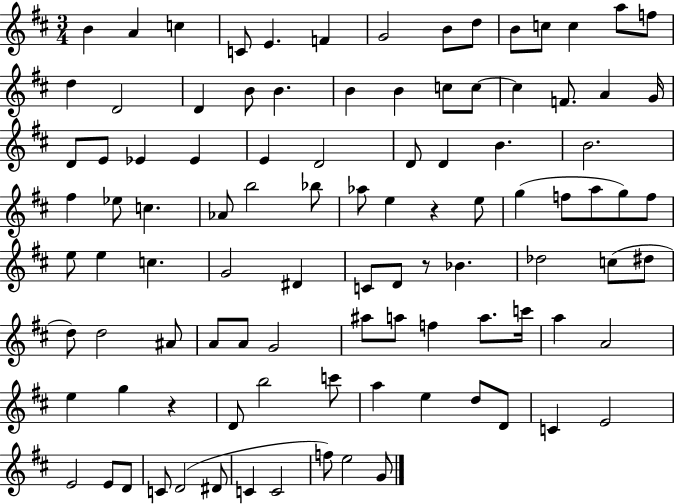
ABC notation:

X:1
T:
M:3/4
L:1/8
K:D
B2 A2 =c2 | =C E3 =F2 | G4 B d | B =c =c2 a =f |
d2 D4 | D2 B B3 | B2 B2 =c =c- | =c2 =F3/2 A2 G/2 |
D E _E2 _E2 | E2 D4 | D D2 B3 | B6 |
f2 _e =c3 | _A b4 _b | _a e2 z2 e | (g2 =f a g) =f |
e e2 =c3 | G4 ^D2 | =C D z _B3 | _d4 (=c ^d |
d) d4 ^A | A A G4 | ^a =a =f2 =a3/2 =c'/2 | a2 A4 |
e2 g2 z2 | D b4 =c' | a2 e2 d D | =C2 E4 |
E4 E D | =C (D4 ^D | =C2 =C4 | =f) e4 G |]